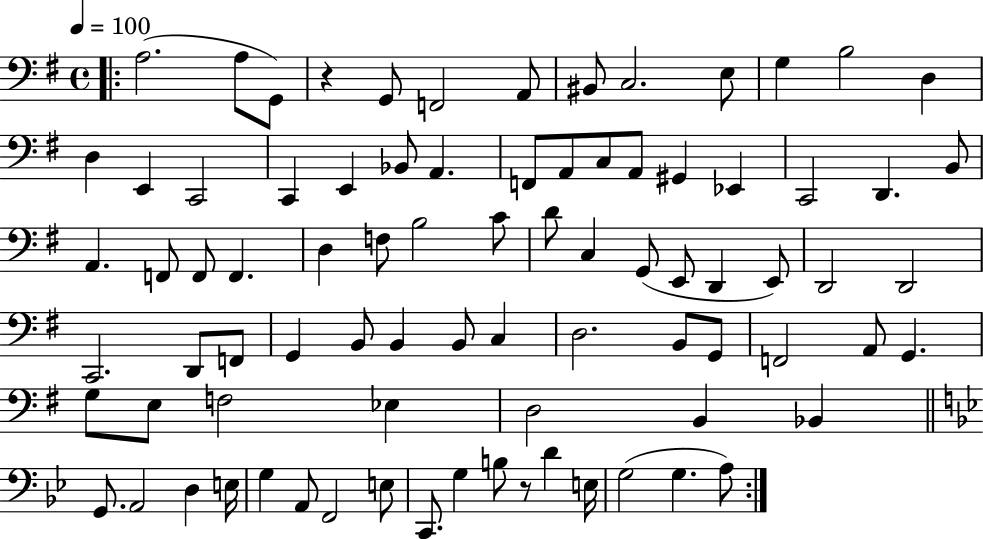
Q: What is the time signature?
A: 4/4